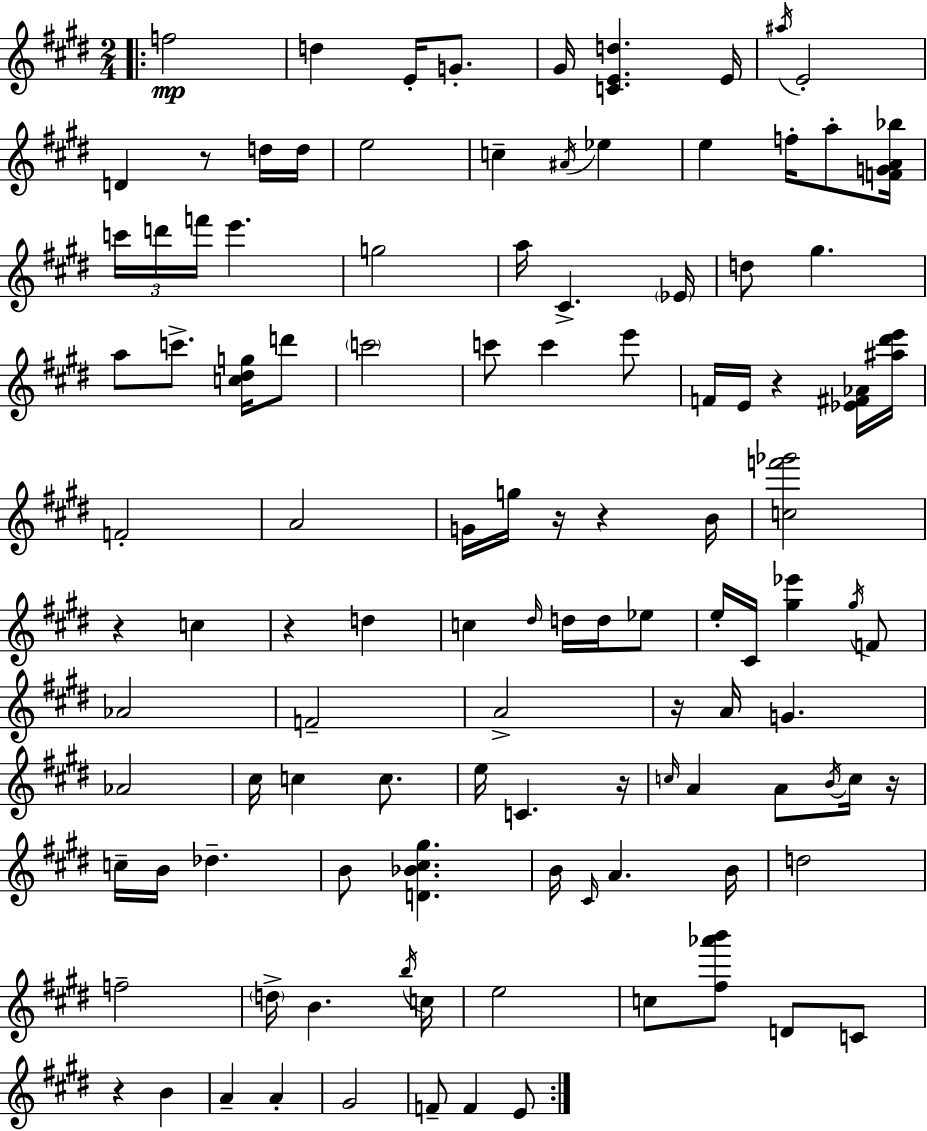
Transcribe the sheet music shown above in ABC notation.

X:1
T:
M:2/4
L:1/8
K:E
|: !mp!=f4 | =d2 .E/2 .=G3/2 | G/2 [=CE=d]3 E/2 | {/^a/2} .E4 |
=D2 z =d/2 =d/2 | e4 | !tenuto!=c2 {/^A/2} _e2 | e2 .=f/2 .a [=F=GA_b]/2 |
(3=c'/2 =d'/2 =f'/2 e'3 | =g4 | a/2 !accent!C3 _E/2 | =d g3 |
a !accent!=c'3/2 [=cd=g]/2 =d' | =c'4 | =c' =c'2 e' | =F/2 E/2 z2 [_E^F_A]/2 [^ad'=e']/2 |
.=F4 | A4 | =G/2 =g/2 z/2 z2 B/2 | [=c=f'_g']4 |
z2 =c2 | z2 =d2 | =c2 {d/2} =d/2 =d/2 _e | .e/2 C/2 [g_e']2 {/g/2} =F |
_A4 | !tenuto!=F4 | !accent!A4 | z/2 A/2 =G3 |
_A4 | c/2 =c2 =c3/2 | e/2 =C3 z/2 | {=c/2} A2 A {/B/2} =c/2 z/2 |
!tenuto!=c/2 B/2 !tenuto!_d3 | B [=D_Bcg]3 | B/2 {C/2} A3 B/2 | =d4 |
!tenuto!=f4 | !accent!=d/2 B3 {/b/2} =c/2 | e4 | =c [f_a'b'] =D =C |
z2 B2 | !tenuto!A2 .A2 | G4 | !tenuto!=F =F2 E :|